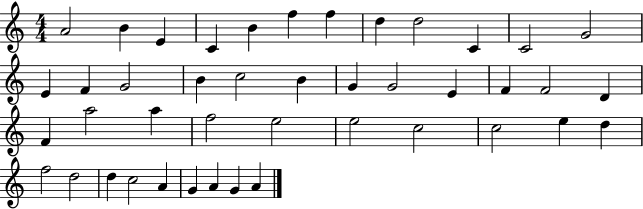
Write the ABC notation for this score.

X:1
T:
M:4/4
L:1/8
K:C
A4 B2 E2 | C2 B2 f2 f2 | d2 d4 C2 | C4 G4 |
E2 F2 G4 | B2 c4 B2 | G2 G4 E2 | F2 F4 D2 |
F2 a4 a2 | f4 e4 | e4 c4 | c4 e2 d2 |
f4 d4 | d2 c4 A2 | G2 A2 G2 A2 |]